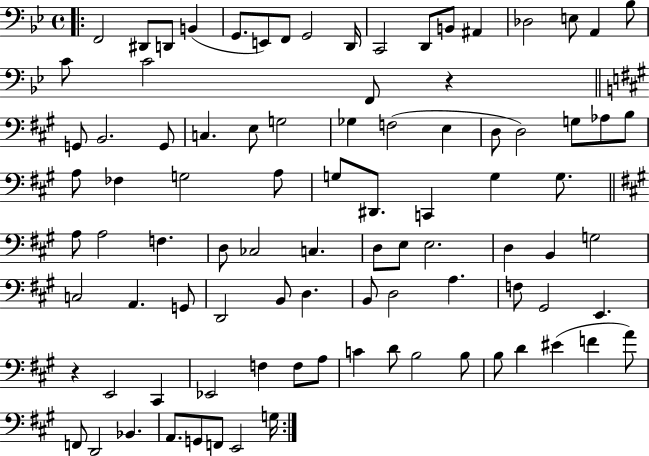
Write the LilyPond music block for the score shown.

{
  \clef bass
  \time 4/4
  \defaultTimeSignature
  \key bes \major
  \repeat volta 2 { \bar ".|:" f,2 dis,8 d,8 b,4( | g,8. e,8) f,8 g,2 d,16 | c,2 d,8 b,8 ais,4 | des2 e8 a,4 bes8 | \break c'8 c'2 f,8 r4 | \bar "||" \break \key a \major g,8 b,2. g,8 | c4. e8 g2 | ges4 f2( e4 | d8 d2) g8 aes8 b8 | \break a8 fes4 g2 a8 | g8 dis,8. c,4 g4 g8. | \bar "||" \break \key a \major a8 a2 f4. | d8 ces2 c4. | d8 e8 e2. | d4 b,4 g2 | \break c2 a,4. g,8 | d,2 b,8 d4. | b,8 d2 a4. | f8 gis,2 e,4. | \break r4 e,2 cis,4 | ees,2 f4 f8 a8 | c'4 d'8 b2 b8 | b8 d'4 eis'4( f'4 a'8) | \break f,8 d,2 bes,4. | a,8. g,8 f,8 e,2 g16 | }
}